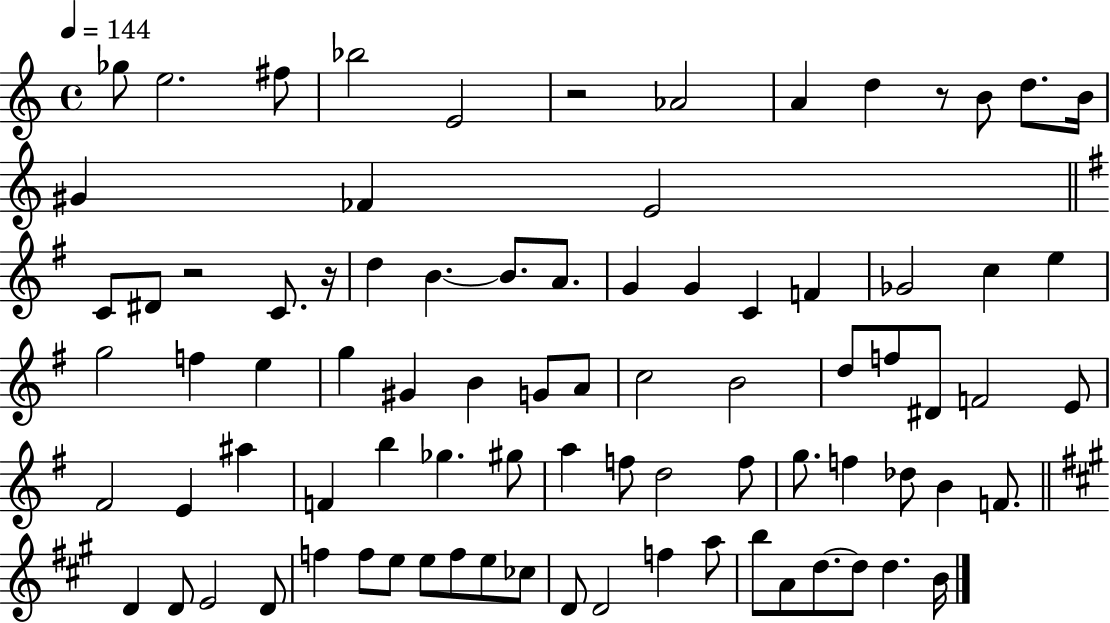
{
  \clef treble
  \time 4/4
  \defaultTimeSignature
  \key c \major
  \tempo 4 = 144
  ges''8 e''2. fis''8 | bes''2 e'2 | r2 aes'2 | a'4 d''4 r8 b'8 d''8. b'16 | \break gis'4 fes'4 e'2 | \bar "||" \break \key e \minor c'8 dis'8 r2 c'8. r16 | d''4 b'4.~ b'8. a'8. | g'4 g'4 c'4 f'4 | ges'2 c''4 e''4 | \break g''2 f''4 e''4 | g''4 gis'4 b'4 g'8 a'8 | c''2 b'2 | d''8 f''8 dis'8 f'2 e'8 | \break fis'2 e'4 ais''4 | f'4 b''4 ges''4. gis''8 | a''4 f''8 d''2 f''8 | g''8. f''4 des''8 b'4 f'8. | \break \bar "||" \break \key a \major d'4 d'8 e'2 d'8 | f''4 f''8 e''8 e''8 f''8 e''8 ces''8 | d'8 d'2 f''4 a''8 | b''8 a'8 d''8.~ d''8 d''4. b'16 | \break \bar "|."
}